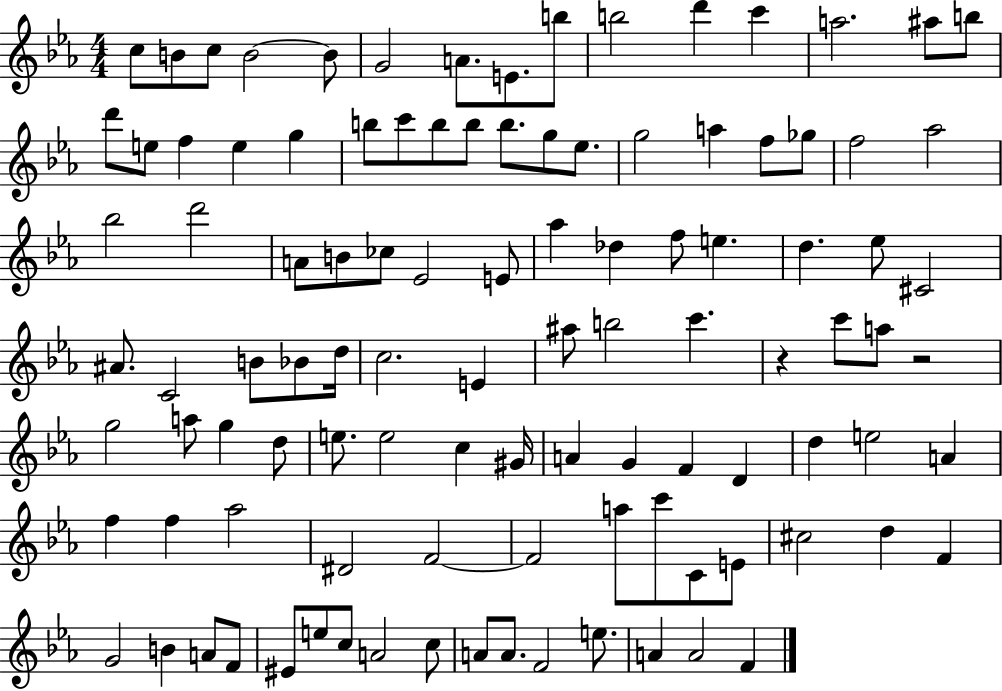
C5/e B4/e C5/e B4/h B4/e G4/h A4/e. E4/e. B5/e B5/h D6/q C6/q A5/h. A#5/e B5/e D6/e E5/e F5/q E5/q G5/q B5/e C6/e B5/e B5/e B5/e. G5/e Eb5/e. G5/h A5/q F5/e Gb5/e F5/h Ab5/h Bb5/h D6/h A4/e B4/e Cb5/e Eb4/h E4/e Ab5/q Db5/q F5/e E5/q. D5/q. Eb5/e C#4/h A#4/e. C4/h B4/e Bb4/e D5/s C5/h. E4/q A#5/e B5/h C6/q. R/q C6/e A5/e R/h G5/h A5/e G5/q D5/e E5/e. E5/h C5/q G#4/s A4/q G4/q F4/q D4/q D5/q E5/h A4/q F5/q F5/q Ab5/h D#4/h F4/h F4/h A5/e C6/e C4/e E4/e C#5/h D5/q F4/q G4/h B4/q A4/e F4/e E#4/e E5/e C5/e A4/h C5/e A4/e A4/e. F4/h E5/e. A4/q A4/h F4/q